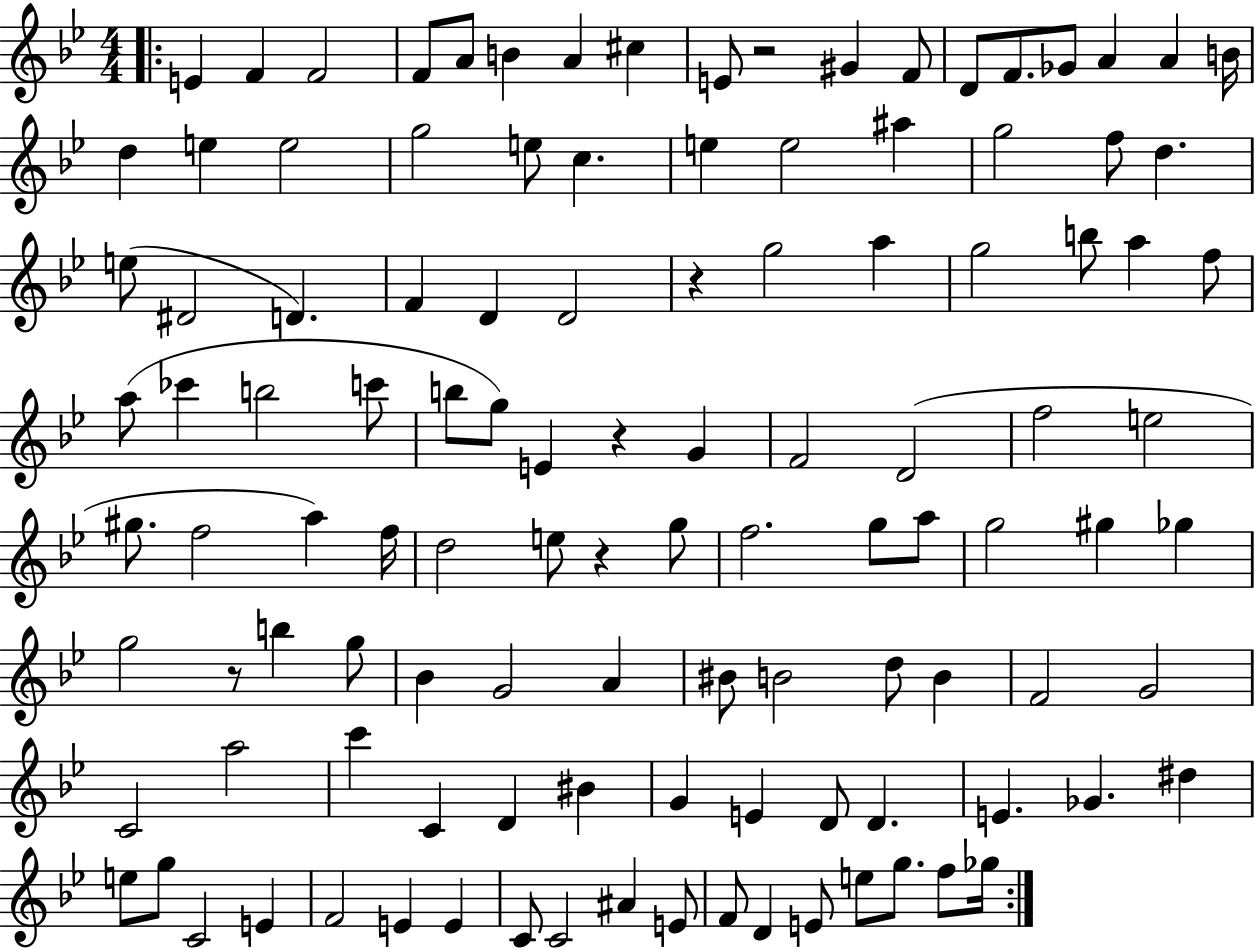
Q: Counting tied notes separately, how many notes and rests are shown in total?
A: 114